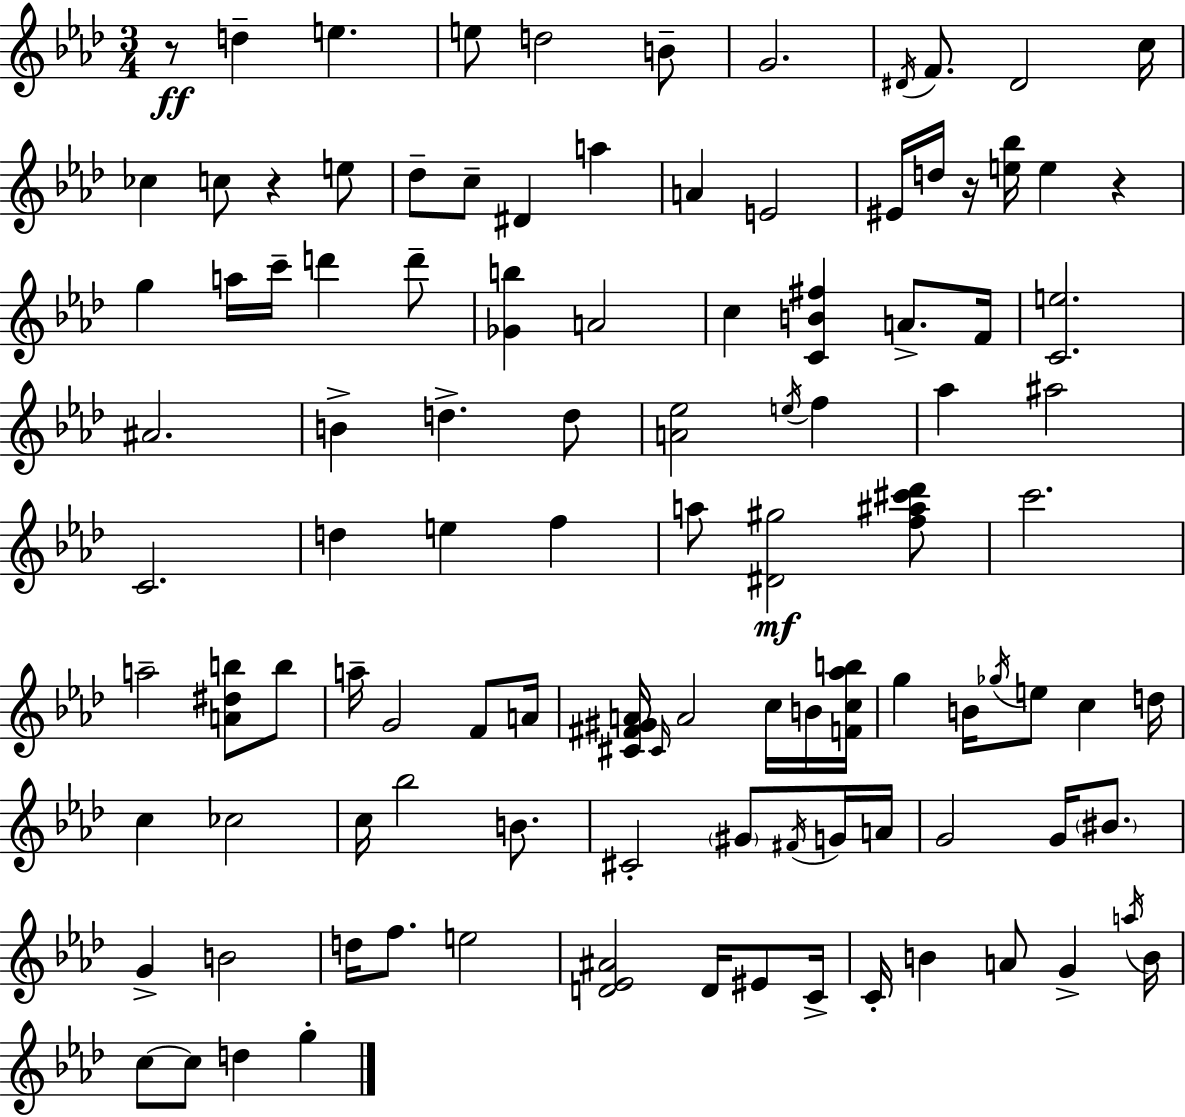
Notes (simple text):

R/e D5/q E5/q. E5/e D5/h B4/e G4/h. {D#4/s} F4/e. D#4/h C5/s Cb5/q C5/e R/q E5/e Db5/e C5/e D#4/q A5/q A4/q E4/h E#4/s D5/s R/s [E5,Bb5]/s E5/q R/q G5/q A5/s C6/s D6/q D6/e [Gb4,B5]/q A4/h C5/q [C4,B4,F#5]/q A4/e. F4/s [C4,E5]/h. A#4/h. B4/q D5/q. D5/e [A4,Eb5]/h {E5/s} F5/q Ab5/q A#5/h C4/h. D5/q E5/q F5/q A5/e [D#4,G#5]/h [F5,A#5,C#6,Db6]/e C6/h. A5/h [A4,D#5,B5]/e B5/e A5/s G4/h F4/e A4/s [C#4,F#4,G#4,A4]/s {C#4/s} A4/h C5/s B4/s [F4,C5,Ab5,B5]/s G5/q B4/s {Gb5/s} E5/e C5/q D5/s C5/q Cb5/h C5/s Bb5/h B4/e. C#4/h G#4/e {F#4/s} G4/s A4/s G4/h G4/s B#4/e. G4/q B4/h D5/s F5/e. E5/h [D4,Eb4,A#4]/h D4/s E#4/e C4/s C4/s B4/q A4/e G4/q {A5/s} B4/s C5/e C5/e D5/q G5/q